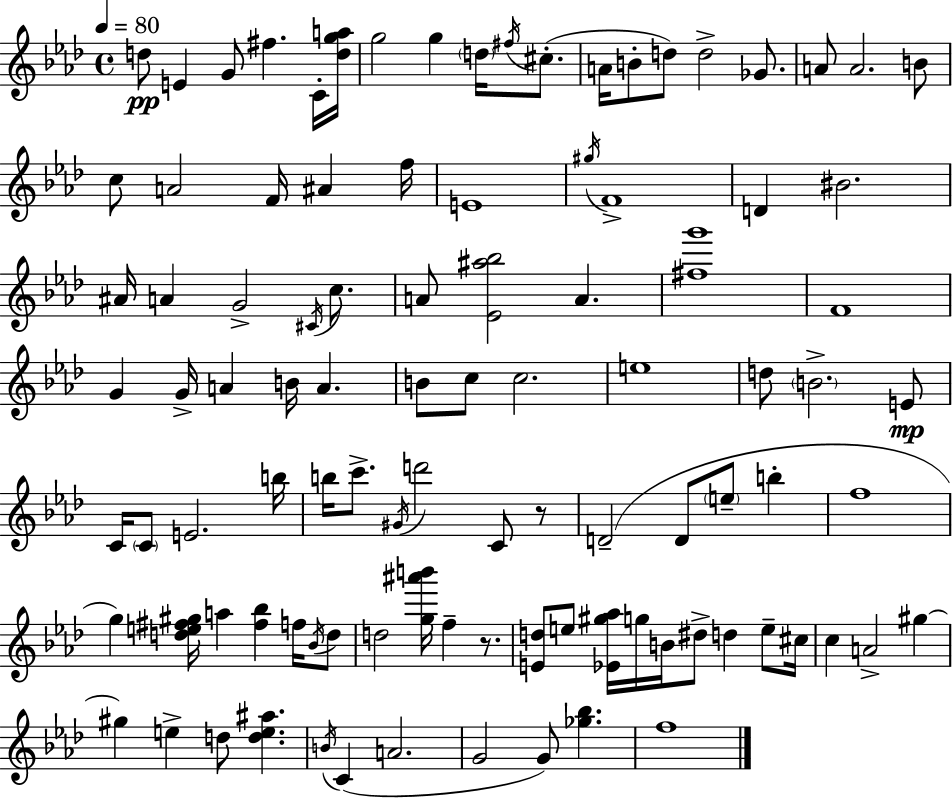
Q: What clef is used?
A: treble